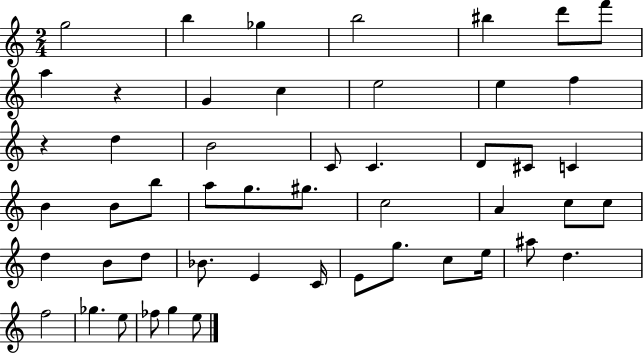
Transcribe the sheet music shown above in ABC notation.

X:1
T:
M:2/4
L:1/8
K:C
g4 | b2 _g2 | b4 | ^b2 d' f' |
a2 z2 | G2 c2 | e4 | e2 f2 |
z2 d2 | B4 | C C3 | D ^C =C2 |
B2 B b | a g3/2 ^g3/2 | c4 | A2 c c |
d2 B d | _B3/2 E2 C/2 | E g3/2 c e/2 | ^a d3 |
f4 | _g3 e | _f g2 e |]